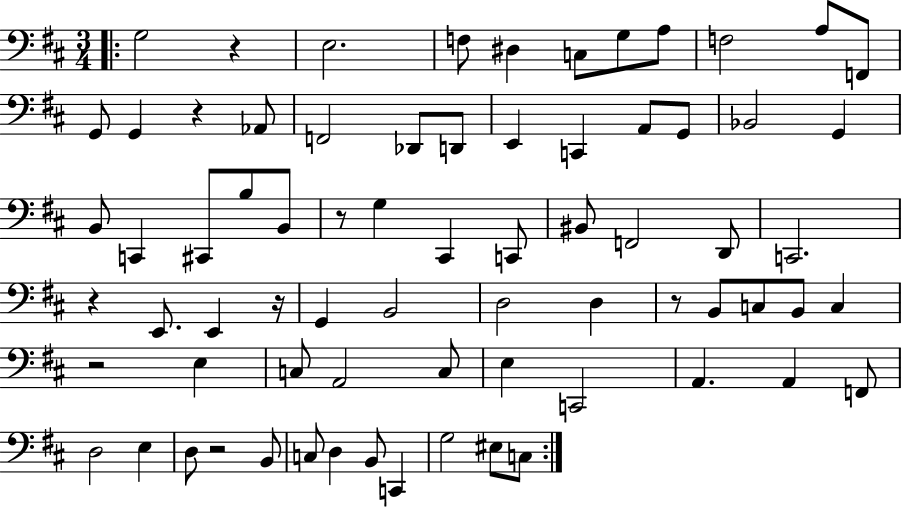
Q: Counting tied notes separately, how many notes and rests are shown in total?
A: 72